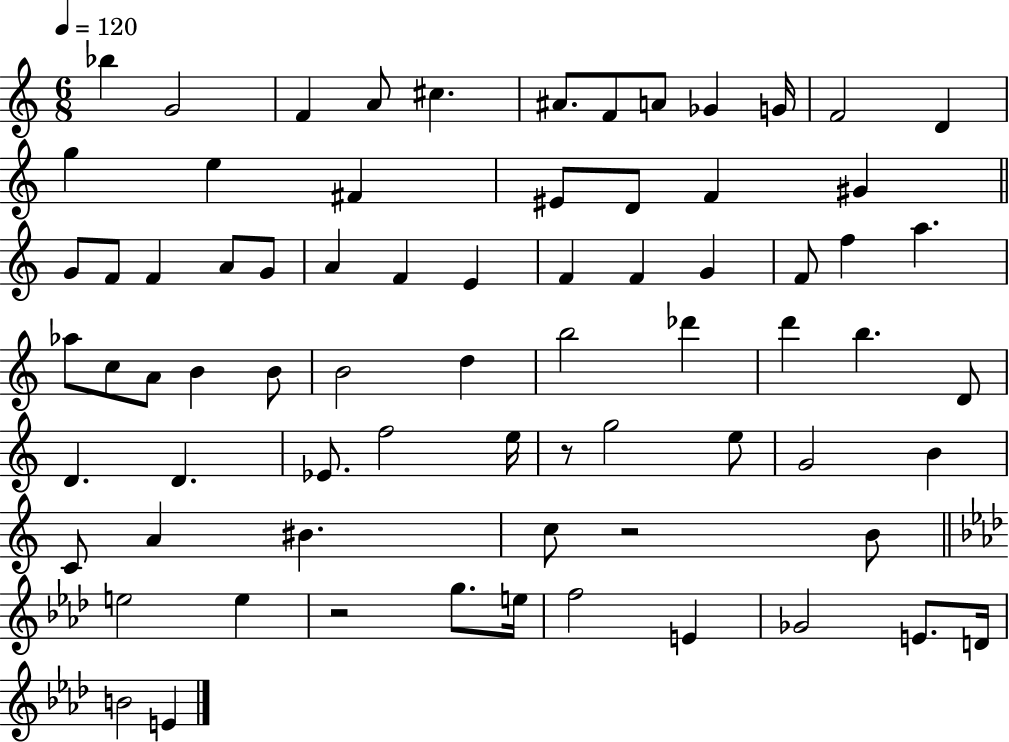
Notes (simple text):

Bb5/q G4/h F4/q A4/e C#5/q. A#4/e. F4/e A4/e Gb4/q G4/s F4/h D4/q G5/q E5/q F#4/q E#4/e D4/e F4/q G#4/q G4/e F4/e F4/q A4/e G4/e A4/q F4/q E4/q F4/q F4/q G4/q F4/e F5/q A5/q. Ab5/e C5/e A4/e B4/q B4/e B4/h D5/q B5/h Db6/q D6/q B5/q. D4/e D4/q. D4/q. Eb4/e. F5/h E5/s R/e G5/h E5/e G4/h B4/q C4/e A4/q B#4/q. C5/e R/h B4/e E5/h E5/q R/h G5/e. E5/s F5/h E4/q Gb4/h E4/e. D4/s B4/h E4/q